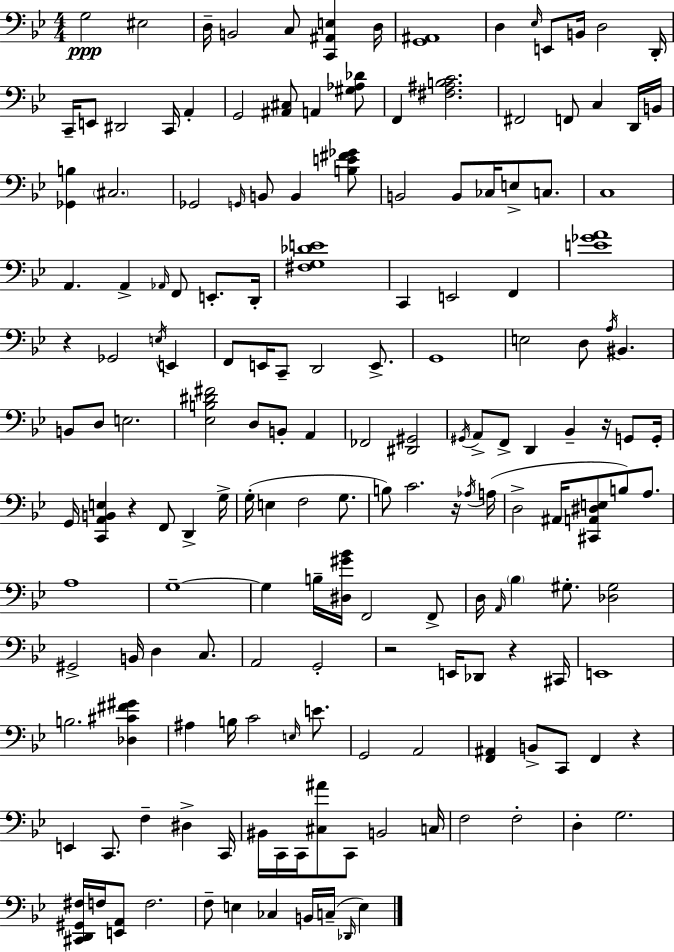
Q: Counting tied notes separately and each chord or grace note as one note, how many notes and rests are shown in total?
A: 170